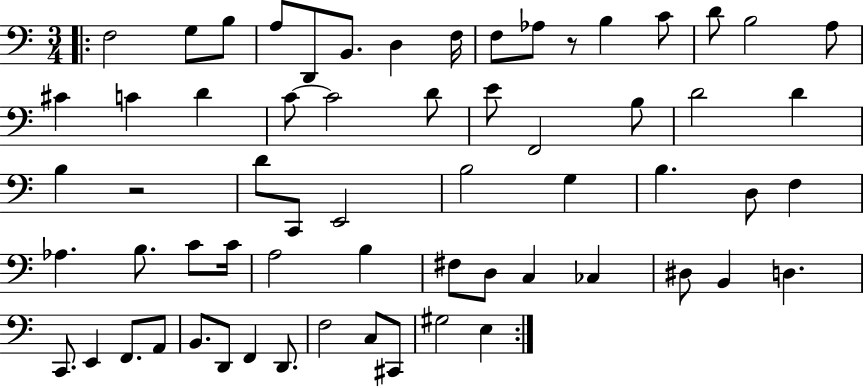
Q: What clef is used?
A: bass